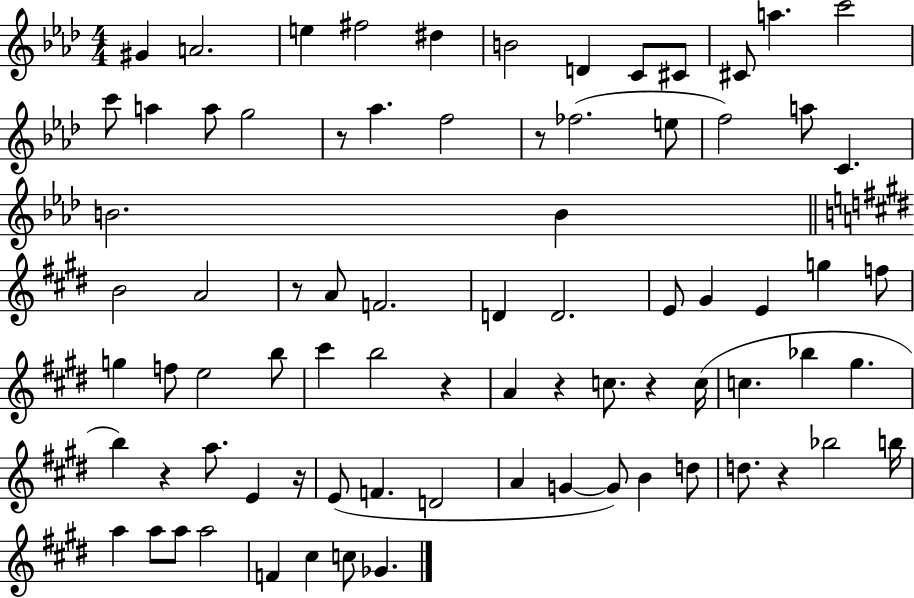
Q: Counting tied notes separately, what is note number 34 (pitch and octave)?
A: E4